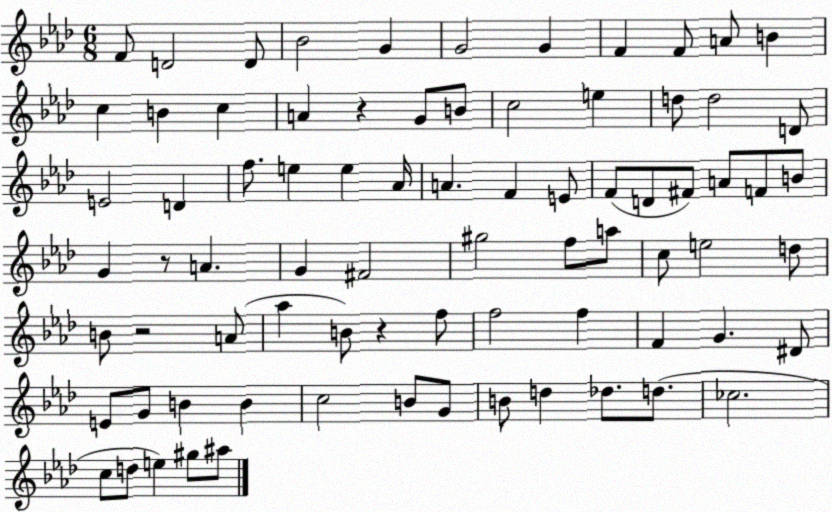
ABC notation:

X:1
T:
M:6/8
L:1/8
K:Ab
F =D4 =D | B4 G2 | G4 G2 | F2 F =A =B2 |
c2 =B2 c2 | =A2 z2 G =B | c4 =e2 | =d =d4 =D |
=E4 =D2 | f3/2 =e2 =e2 A/2 | =A3 F2 =E | (F =D ^F) =A =F =B |
G2 z =A3 | G2 ^F4 | ^g4 f =a | c =e4 =d |
=B z4 (=A | a2 =B) z2 f | f4 f2 | F2 G3 ^D |
=E G =B2 =B2 | c4 =B G | =B =d2 _d3/2 (=d3/2 | _c6 |
c =d =e2) ^g ^a |]